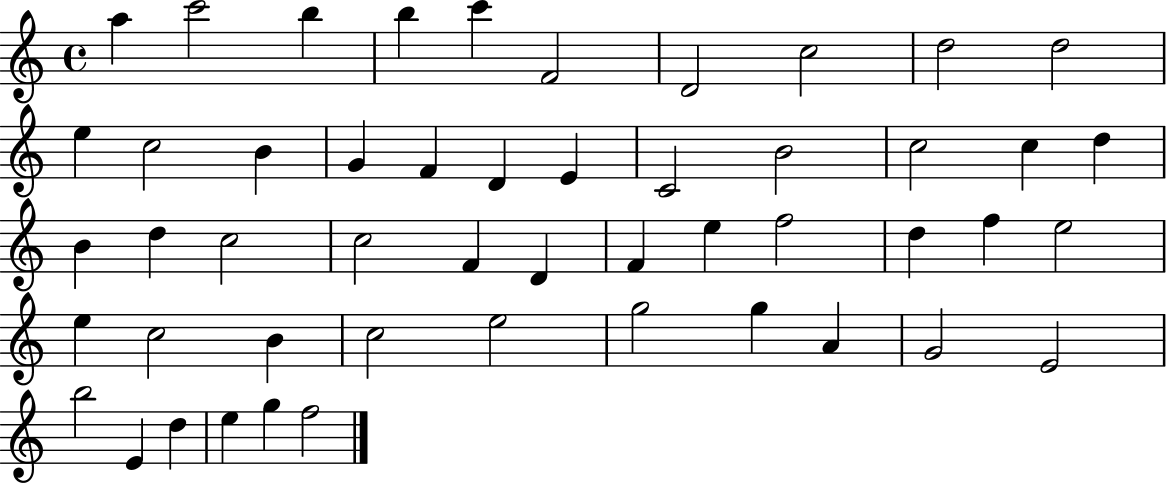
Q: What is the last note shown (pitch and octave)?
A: F5